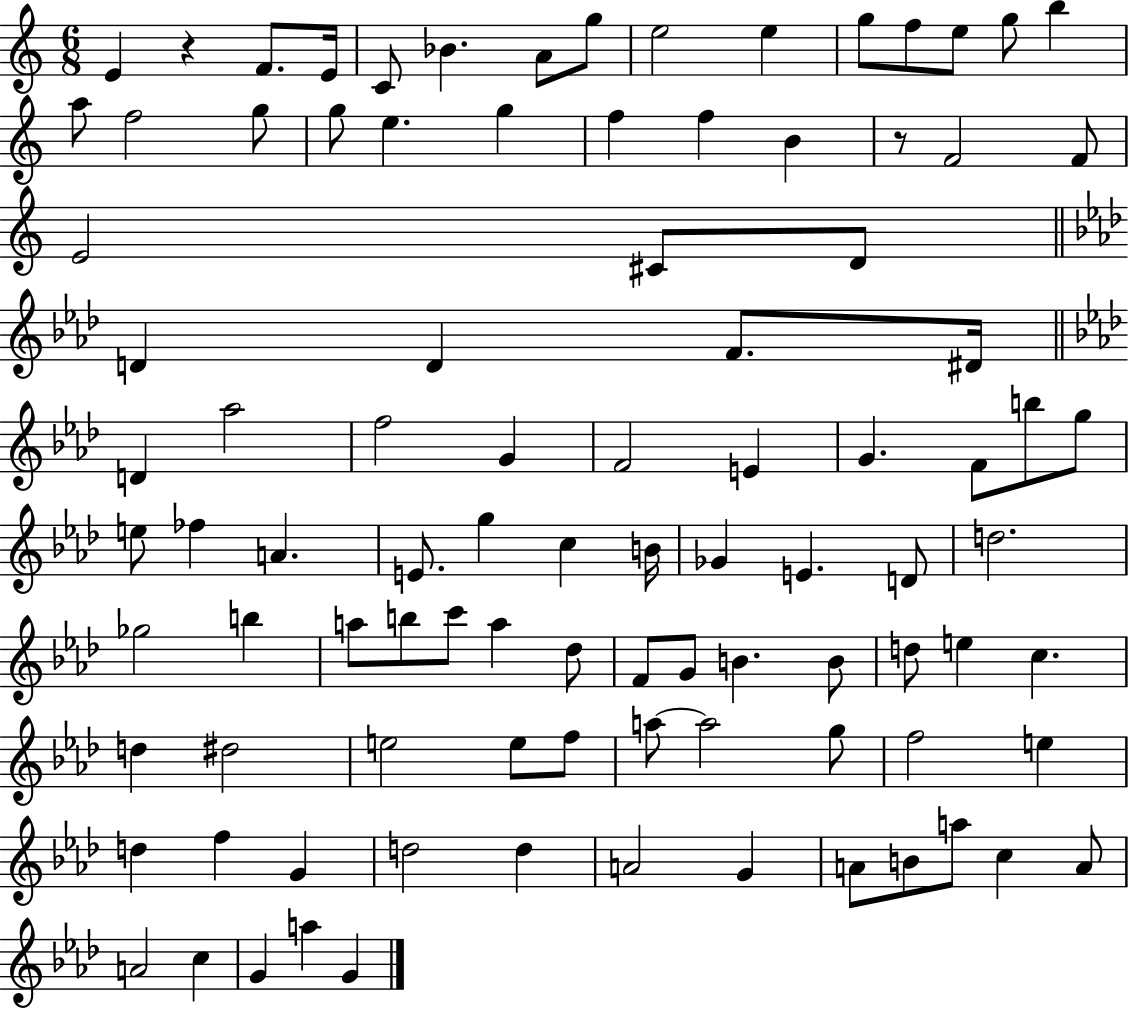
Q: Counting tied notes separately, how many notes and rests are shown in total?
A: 96